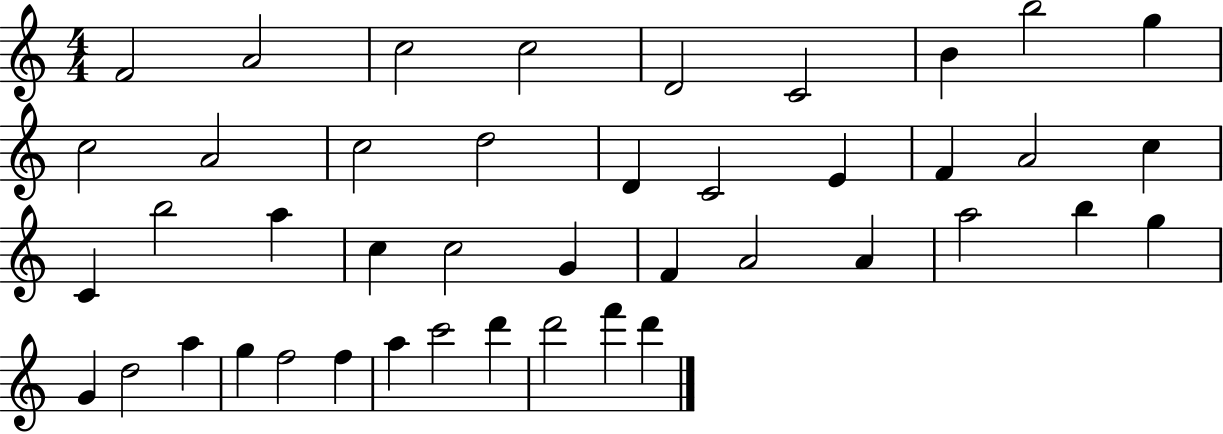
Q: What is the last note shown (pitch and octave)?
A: D6